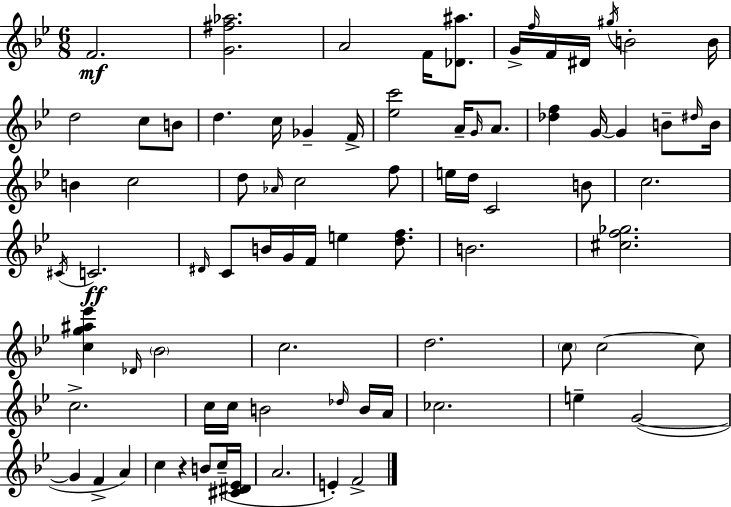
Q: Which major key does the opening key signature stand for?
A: Bb major